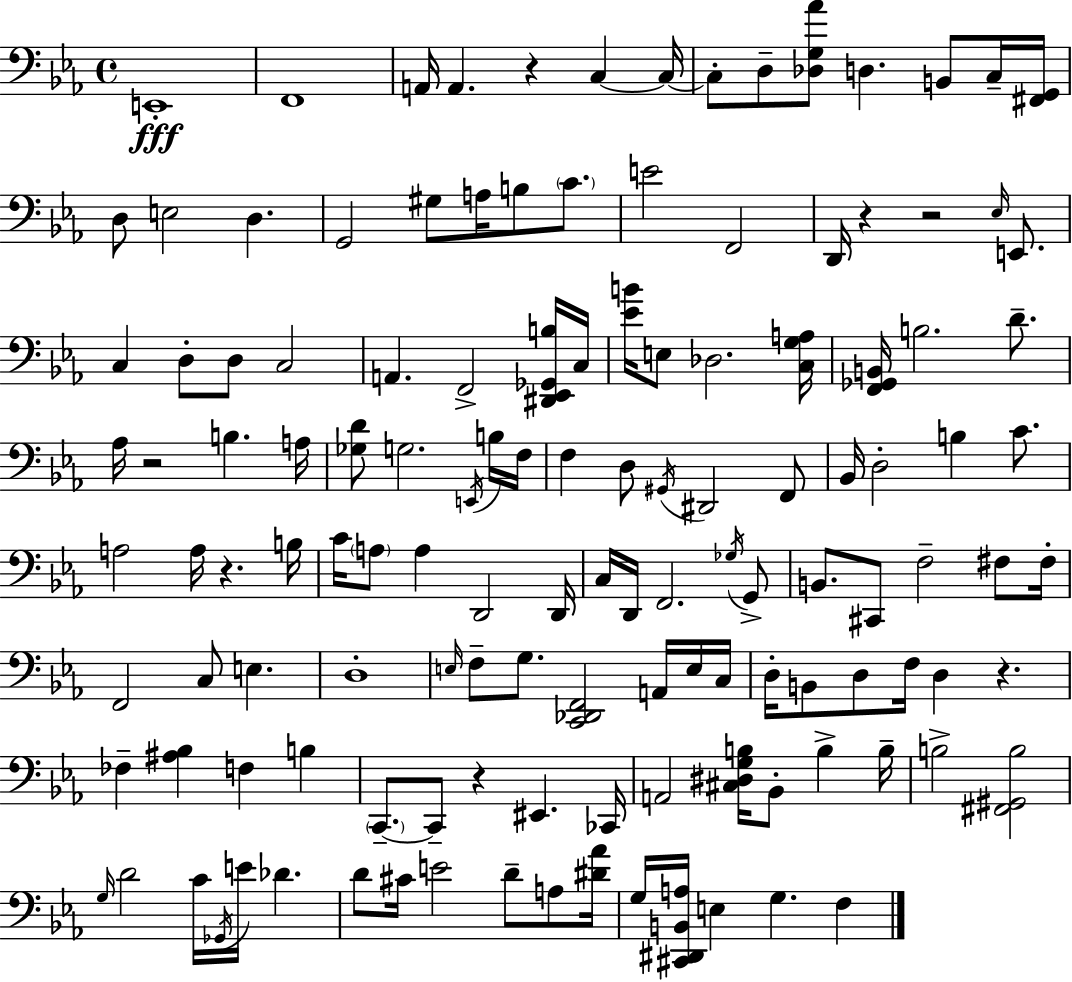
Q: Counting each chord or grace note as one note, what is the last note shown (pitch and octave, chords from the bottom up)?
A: F3